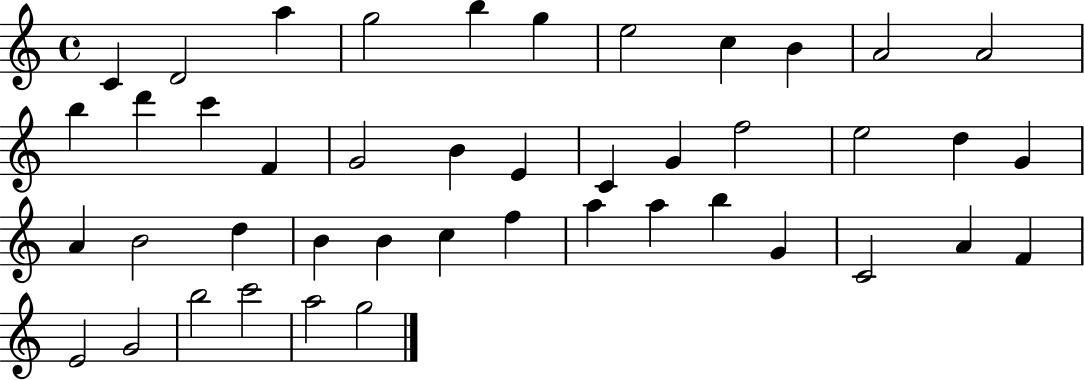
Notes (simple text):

C4/q D4/h A5/q G5/h B5/q G5/q E5/h C5/q B4/q A4/h A4/h B5/q D6/q C6/q F4/q G4/h B4/q E4/q C4/q G4/q F5/h E5/h D5/q G4/q A4/q B4/h D5/q B4/q B4/q C5/q F5/q A5/q A5/q B5/q G4/q C4/h A4/q F4/q E4/h G4/h B5/h C6/h A5/h G5/h